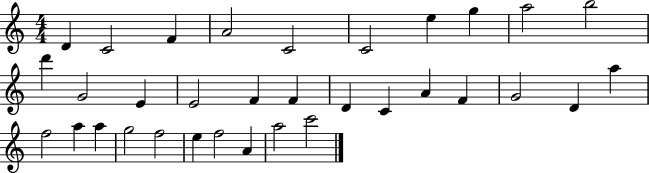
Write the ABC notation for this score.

X:1
T:
M:4/4
L:1/8
K:C
D2 C4 F2 | A4 C4 | C4 e2 g2 | a4 b4 |
d'2 G4 E2 | E4 F2 F2 | D2 C2 A2 F2 | G4 D2 a2 |
f4 a2 a2 | g4 f4 | e2 f4 A2 | a4 c'4 |]